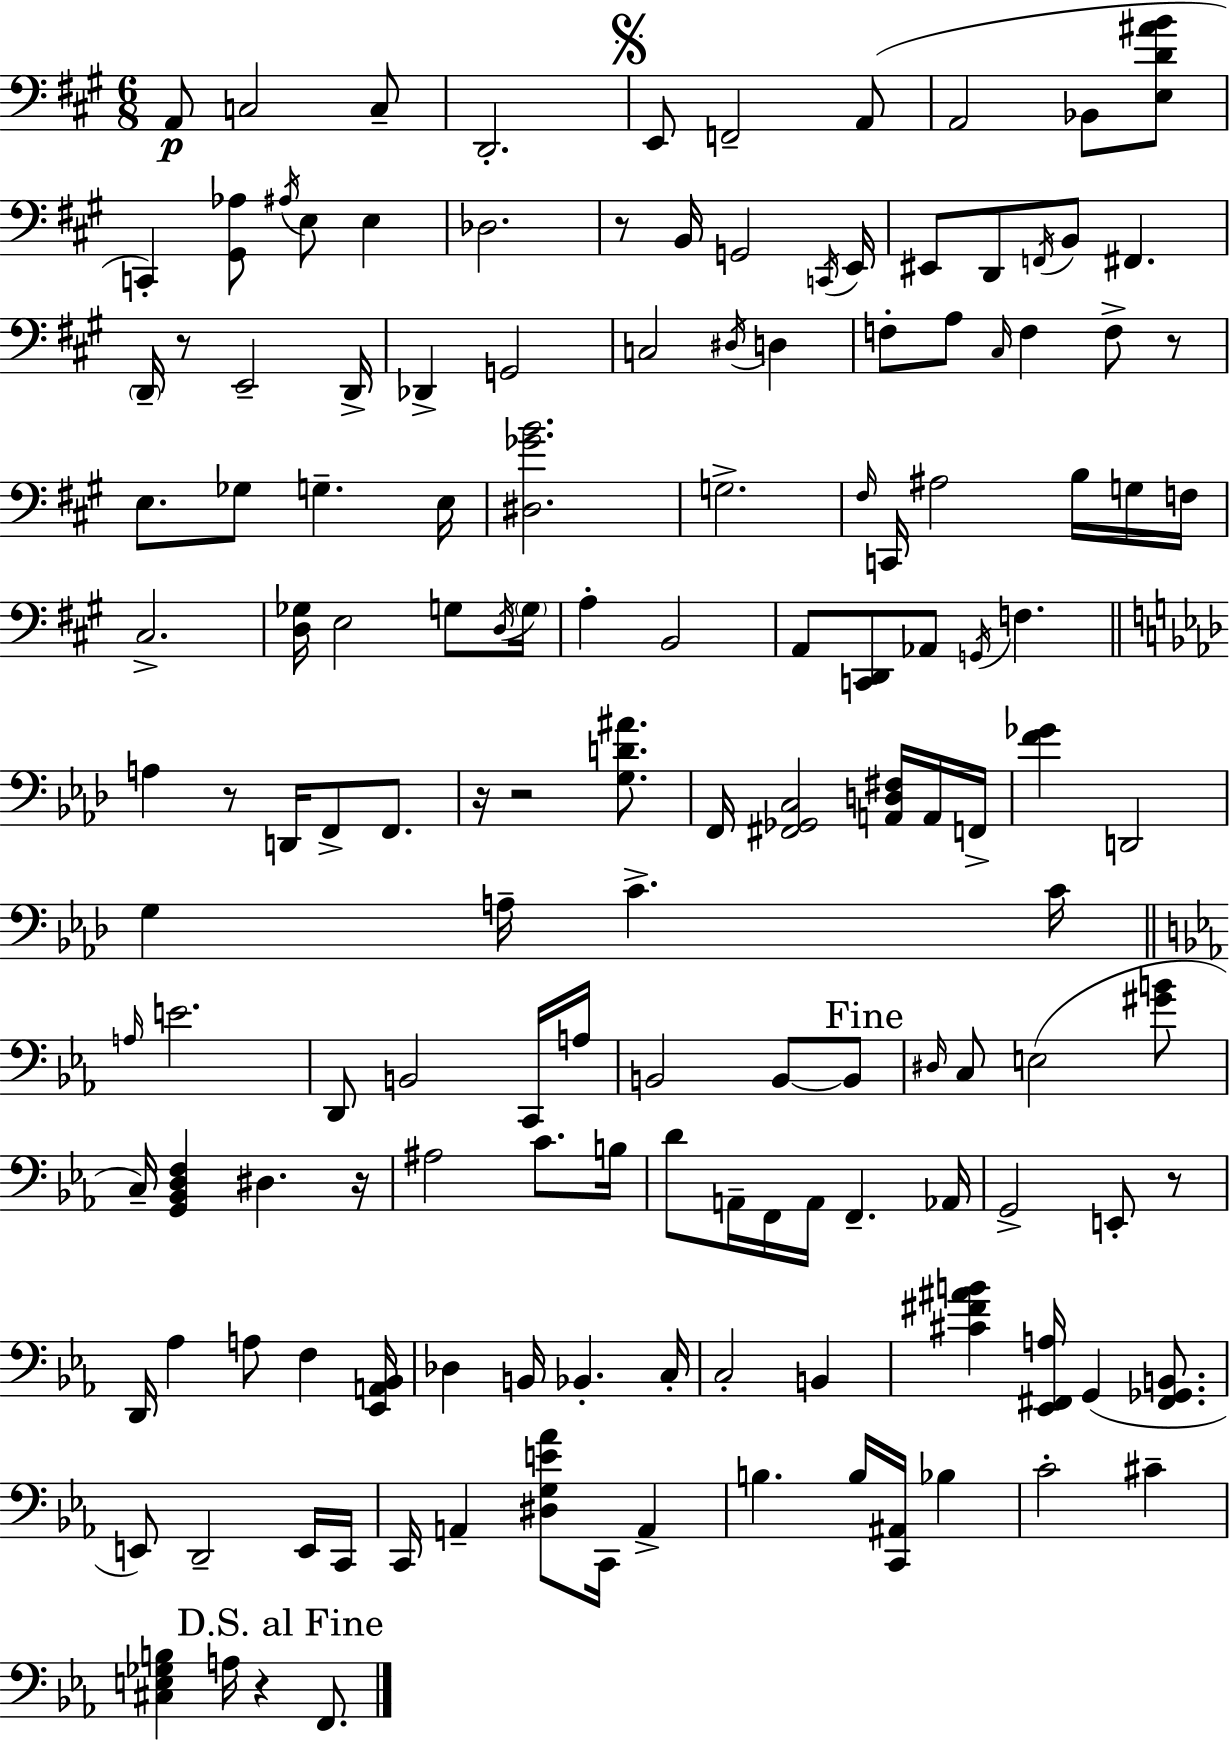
X:1
T:
M:6/8
L:1/8
K:A clef=bass
!p!A,, =C,4 !tenuto!=C, | .D,,6 !segno!| E,, !tenuto!=F,,4 (A,, | A,,4 _B,, [E,D^A=B] |
.=C,,2) [G,,_A,] {/^A,/2} E, E,2 | _D,6 | z B,,/2 =G,,4 {/=C,,/2} E,,/2 | ^E,, D,, {/=F,,/2} B,, ^F,,3 |
!tenuto!D,,/2 z !tenuto!E,,4 !accent!D,,/2 | !accent!_D,,2 =G,,4 | =C,4 {/^D,/2} =D,2 | .=F, A, {C,/2} =F,2 !accent!=F, z |
E,3/2 _G, !tenuto!=G,3 E,/2 | [^D,_GB]6 | !accent!=G,6 | {F,/2} =C,,/2 ^A,4 B,/2 =G,/2 =F,/2 |
!accent!C,6 | [D,_G,]/2 E,4 =G, {/D,/2} =G,/2 | .A,2 B,,4 | A,, [=C,,D,,] _A,, {/=G,,/2} =F,3 ||
K:Ab clef=bass
=A,2 z =D,,/2 !accent!F,, F,,3/2 | z/2 z4 [G,=D^A]3/2 | F,,/2 [^F,,_G,,C,]4 [=A,,=D,^F,]/2 =A,,/2 !accent!=F,,/2 | [F_G]2 =D,,4 |
G,2 !tenuto!=A,/2 !accent!C3 C/2 ||
K:Eb clef=bass
{=A,/2} =E6 | D,, =B,,4 C,,/2 =A,/2 | =B,,4 =B,,- =B,, "^Fine"| {^D,/2} C, (=E,4 [^G=B] |
!tenuto!C,/2) [G,,B,,D,F,]2 ^D,3 z/2 | ^A,4 C3/2 =B,/2 | D !tenuto!=A,,/2 F,,/2 =A,,/2 !tenuto!F,,3 _A,,/2 | !accent!G,,4 .=E,, z |
D,,/2 A,2 =A, F,2 [E,,=A,,B,,]/2 | _D,2 =B,,/2 ._B,,3 .C,/2 | .C,4 =B,,2 | [^C^F^A=B]2 [E,,^F,,=A,]/2 (G,,2 [^F,,_G,,=B,,]3/2 |
=E,,) !tenuto!D,,4 =E,,/2 C,,/2 | C,,/2 !tenuto!=A,,2 [^D,G,=E_A] C,,/2 !accent!=A,,2 | =B,3 =B,/2 [C,,^A,,]/2 _B,2 | .C4 !tenuto!^C2 |
[^C,=E,_G,=B,]2 =A,/2 z2 F,,3/2 "^D.S. al Fine"|]